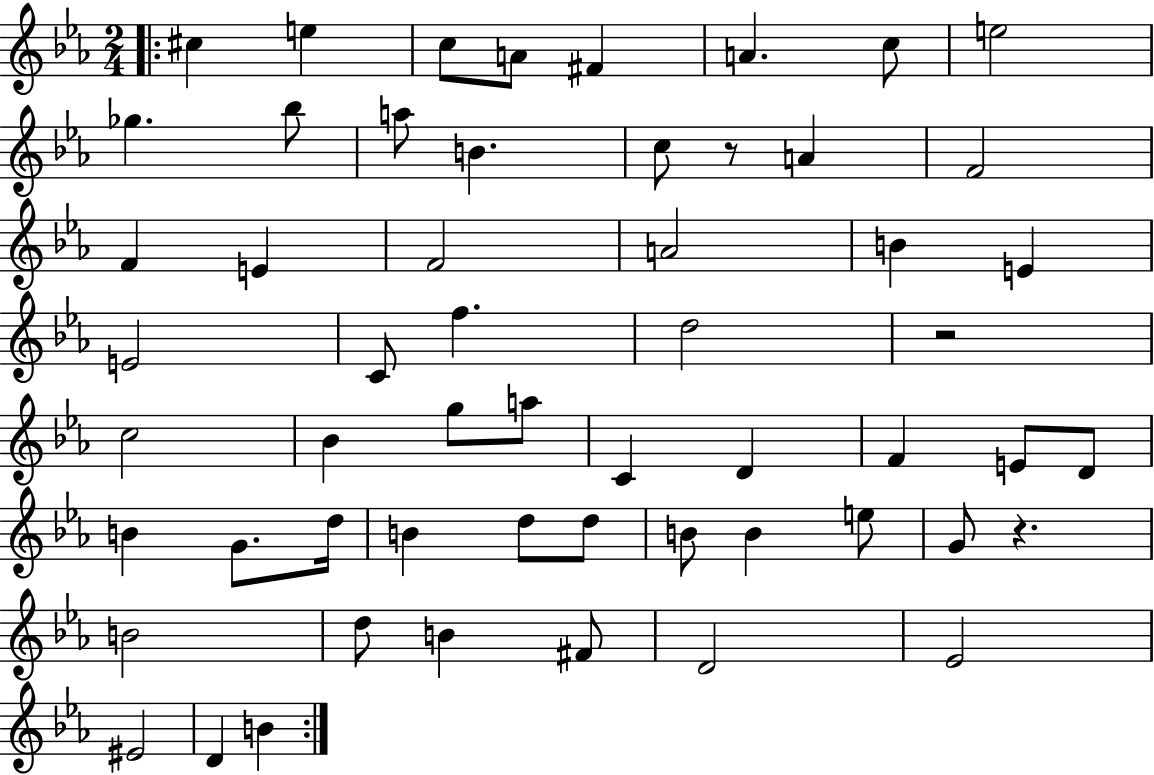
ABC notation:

X:1
T:
M:2/4
L:1/8
K:Eb
|: ^c2 =e2 | c =A ^F2 | =A3 c | =e4 |
_g3 b | =a =B3 | c z =A2 | F4 |
F2 =E2 | F4 | =A4 | =B2 =E2 |
=E4 | C f3 | d4 | z4 |
c4 | B2 g =a | C2 D2 | F2 =E D |
=B2 G3/2 d/2 | =B2 d d | =B =B2 =e | G z3 |
=B4 | d =B2 ^F | D4 | E4 |
^E4 | D2 =B2 :|